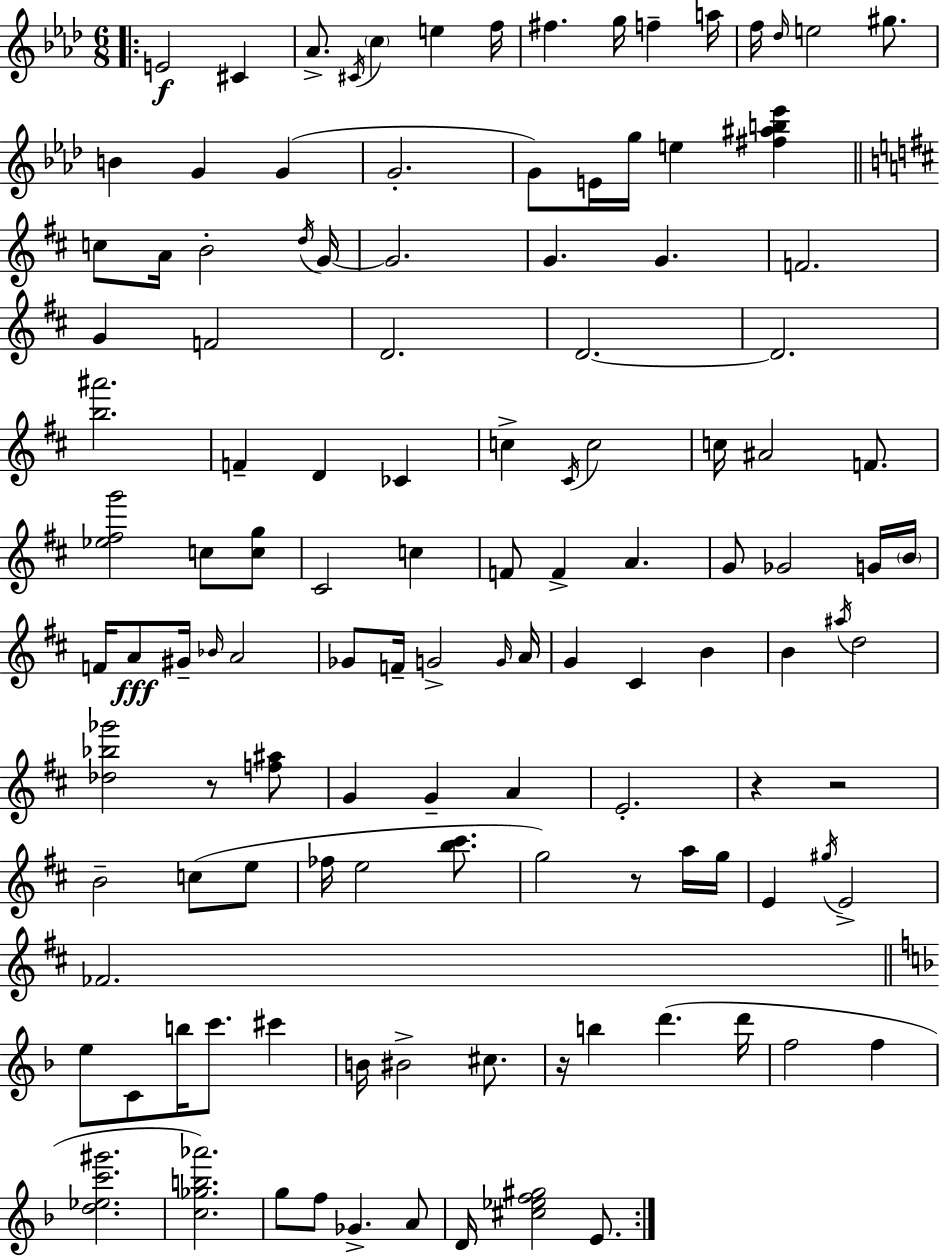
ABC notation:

X:1
T:
M:6/8
L:1/8
K:Ab
|: !f!=E4 ^C2 | !accent!A3/2 {/^C/2} =c2 =e2 f/2 | ^f3 g/2 !tenuto!=f2 =a/2 | f/2 {d/2} =e4 ^g3/2 |
=B2 G2 (G2 | .G6 | G) =E/2 g/2 =e2 [^f^a=b_e']2 ||
K:Bm
=c A/2 .B4 {/d/2} G/2- | G6 | G3 G3 | =F6 |
G2 =F4 | D6 | D6- | D6 |
[b^a']6 | !tenuto!=F2 D2 _C2 | !accent!=c2 {/^C/2} =c4 | =c/2 ^A4 =F3/2 |
[_efg']4 =c [=cg] | C4 =c2 | =F !accent!=F2 A3 | G _G4 =G/2 B/2 |
=F/2 !fff!A !tenuto!^G/2 {_B/2} A4 | _G !tenuto!=F/2 !accent!=G4 {=G/2} A/2 | G2 C2 B2 | B2 {/^a/2} d4 |
[_d_b_g']4 z [=f^a] | G2 !tenuto!G2 A2 | .E6 | z2 z4 |
!tenuto!B4 (=c e | _f/2 e4 [bc']3/2 | g4) z a/2 g/2 | E2 {/^g/2} !accent!E4 |
_F6 ||
K:Dm
e C =b/2 c'3/2 ^c'2 | =B/2 !accent!^B4 ^c3/2 | z/2 =b2 (d'3 d'/2 | f4 f2 |
[d_ec'^g']6 | [c_g=b_a']6) | g f !accent!_G3 A | D/2 [^c_ef^g]4 =E3/2 :|